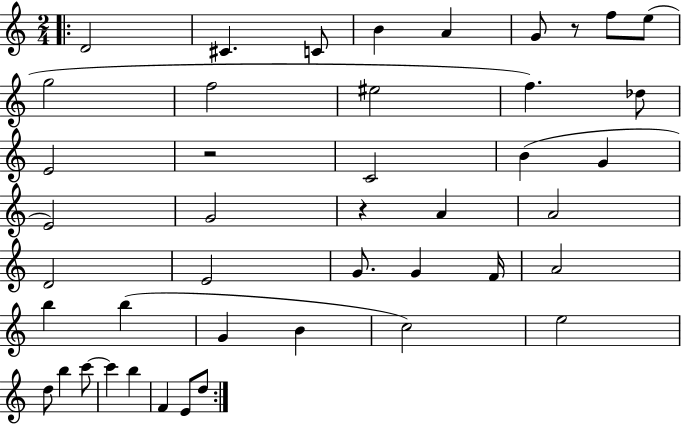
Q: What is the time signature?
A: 2/4